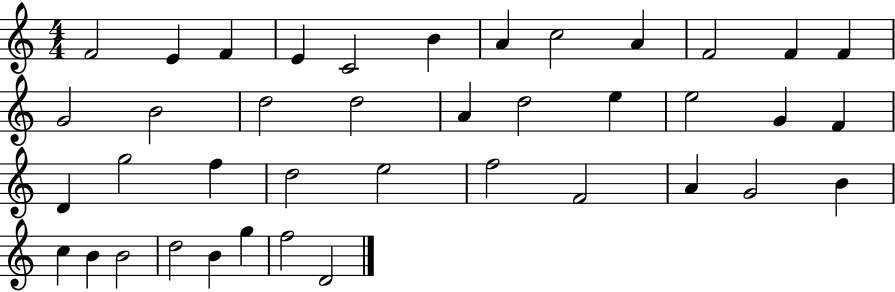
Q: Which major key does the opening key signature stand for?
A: C major